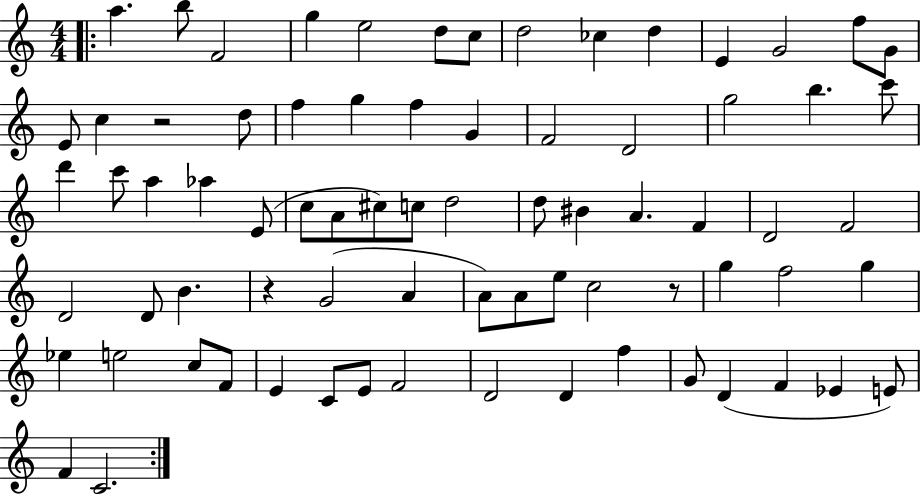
X:1
T:
M:4/4
L:1/8
K:C
|: a3 b F4 | g2 e4 d c | d4 _c2 d2 | E2 G4 f G |
E c2 z4 d | f2 g2 f2 G2 | F4 D4 | g4 b3 c' |
d'2 c' a2 _a2 (E | c A ^c) =c d4 | d ^B2 A3 F2 | D4 F4 |
D4 D B3 | z2 (G4 A2 | A) A e c4 z | g2 f4 g2 |
_e2 =e4 c F | E2 C E F4 | D4 D2 f2 | G (D2 F2 _E2 =E) |
F2 C6 :|